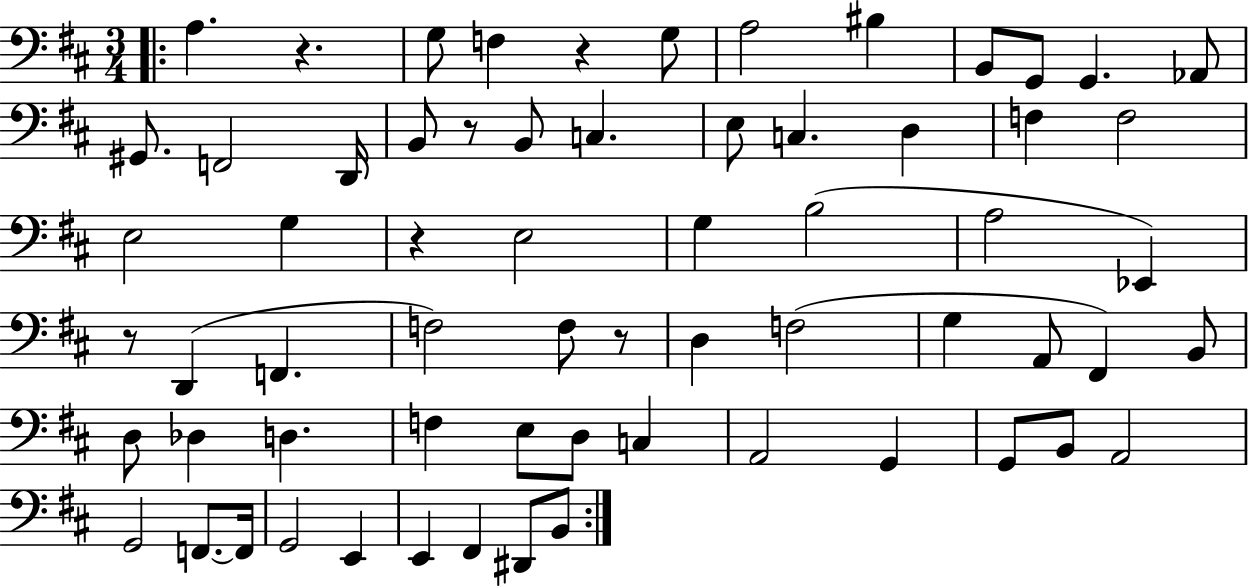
A3/q. R/q. G3/e F3/q R/q G3/e A3/h B#3/q B2/e G2/e G2/q. Ab2/e G#2/e. F2/h D2/s B2/e R/e B2/e C3/q. E3/e C3/q. D3/q F3/q F3/h E3/h G3/q R/q E3/h G3/q B3/h A3/h Eb2/q R/e D2/q F2/q. F3/h F3/e R/e D3/q F3/h G3/q A2/e F#2/q B2/e D3/e Db3/q D3/q. F3/q E3/e D3/e C3/q A2/h G2/q G2/e B2/e A2/h G2/h F2/e. F2/s G2/h E2/q E2/q F#2/q D#2/e B2/e